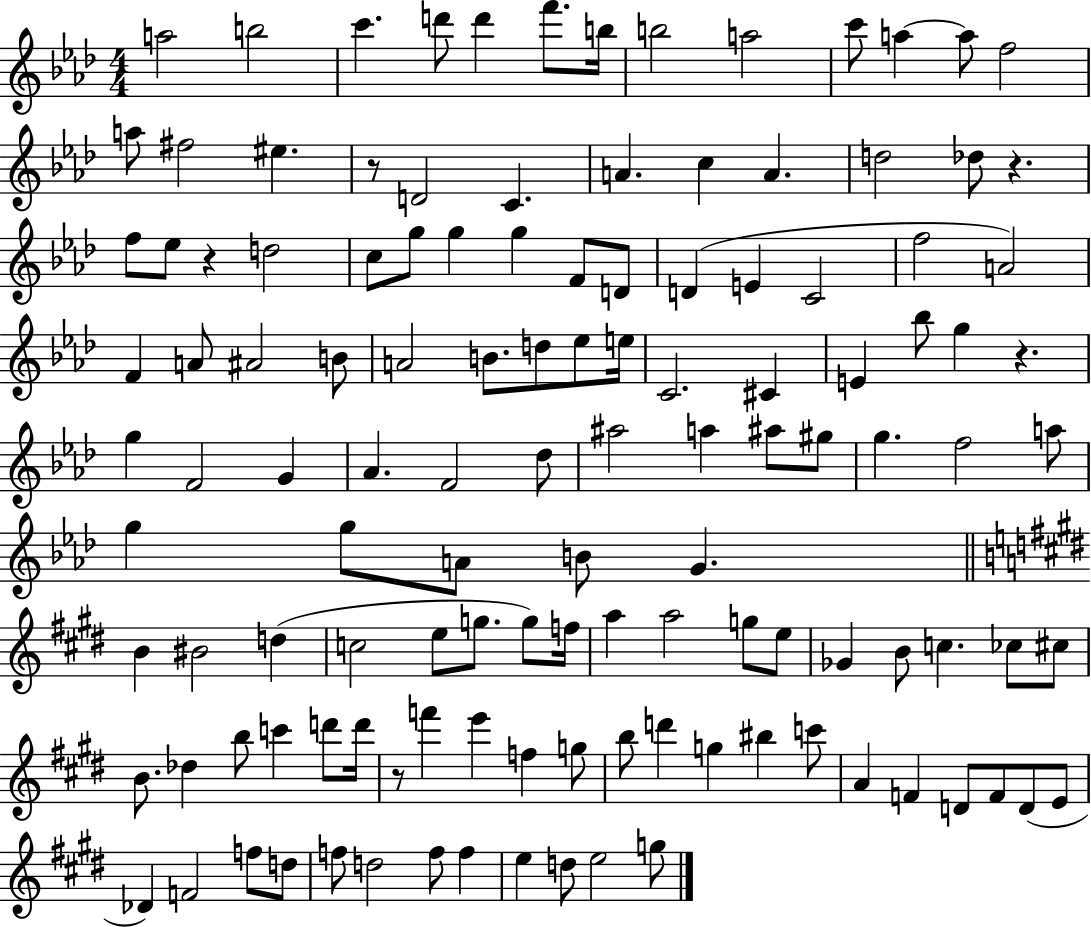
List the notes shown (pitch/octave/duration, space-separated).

A5/h B5/h C6/q. D6/e D6/q F6/e. B5/s B5/h A5/h C6/e A5/q A5/e F5/h A5/e F#5/h E#5/q. R/e D4/h C4/q. A4/q. C5/q A4/q. D5/h Db5/e R/q. F5/e Eb5/e R/q D5/h C5/e G5/e G5/q G5/q F4/e D4/e D4/q E4/q C4/h F5/h A4/h F4/q A4/e A#4/h B4/e A4/h B4/e. D5/e Eb5/e E5/s C4/h. C#4/q E4/q Bb5/e G5/q R/q. G5/q F4/h G4/q Ab4/q. F4/h Db5/e A#5/h A5/q A#5/e G#5/e G5/q. F5/h A5/e G5/q G5/e A4/e B4/e G4/q. B4/q B#4/h D5/q C5/h E5/e G5/e. G5/e F5/s A5/q A5/h G5/e E5/e Gb4/q B4/e C5/q. Cb5/e C#5/e B4/e. Db5/q B5/e C6/q D6/e D6/s R/e F6/q E6/q F5/q G5/e B5/e D6/q G5/q B#5/q C6/e A4/q F4/q D4/e F4/e D4/e E4/e Db4/q F4/h F5/e D5/e F5/e D5/h F5/e F5/q E5/q D5/e E5/h G5/e